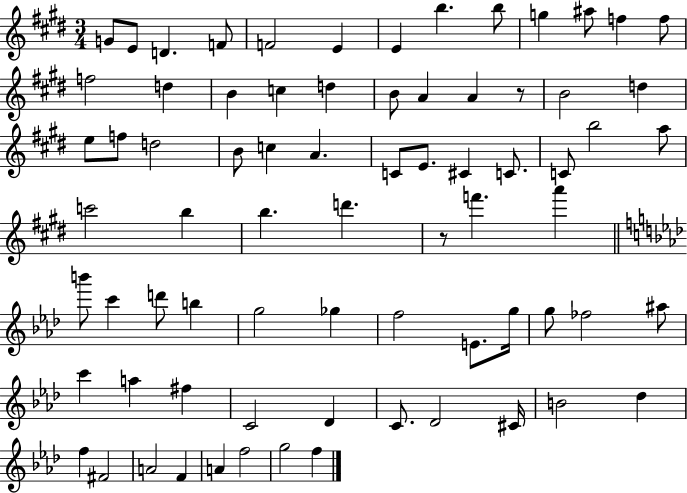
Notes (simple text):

G4/e E4/e D4/q. F4/e F4/h E4/q E4/q B5/q. B5/e G5/q A#5/e F5/q F5/e F5/h D5/q B4/q C5/q D5/q B4/e A4/q A4/q R/e B4/h D5/q E5/e F5/e D5/h B4/e C5/q A4/q. C4/e E4/e. C#4/q C4/e. C4/e B5/h A5/e C6/h B5/q B5/q. D6/q. R/e F6/q. A6/q B6/e C6/q D6/e B5/q G5/h Gb5/q F5/h E4/e. G5/s G5/e Fb5/h A#5/e C6/q A5/q F#5/q C4/h Db4/q C4/e. Db4/h C#4/s B4/h Db5/q F5/q F#4/h A4/h F4/q A4/q F5/h G5/h F5/q